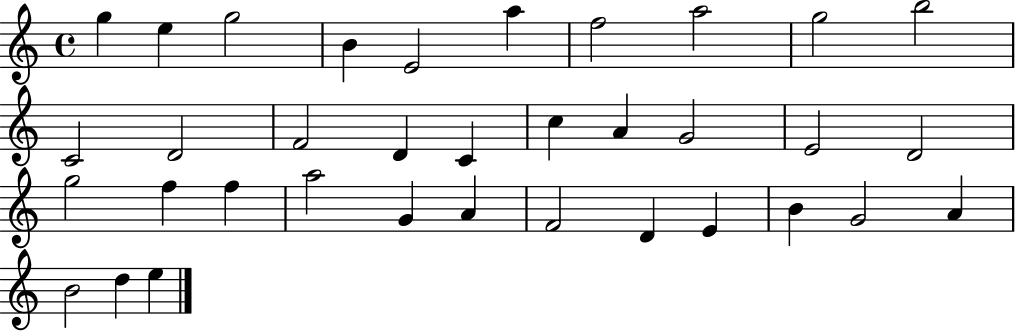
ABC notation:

X:1
T:
M:C
L:1/8
K:C
g2 e2 g4 | B2 E4 a2 | f4 a4 | g4 b4 |
C4 D4 | F4 D2 C2 | c2 A2 G4 | E4 D4 |
g4 f2 f2 | a4 G2 A2 | F4 D2 E2 | B2 G4 A2 |
B4 d2 e2 |]